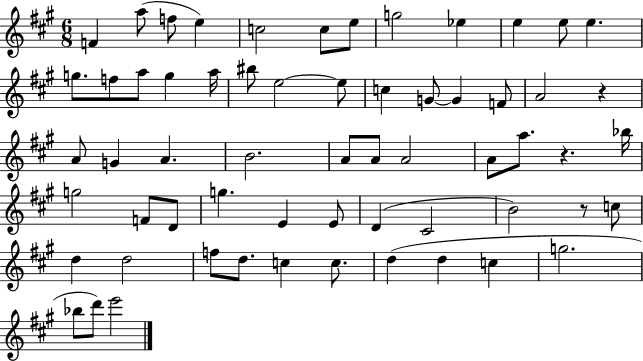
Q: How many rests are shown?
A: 3